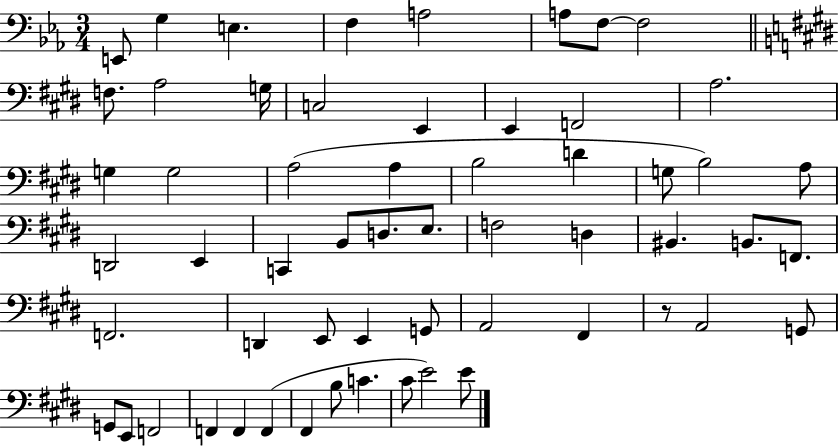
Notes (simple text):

E2/e G3/q E3/q. F3/q A3/h A3/e F3/e F3/h F3/e. A3/h G3/s C3/h E2/q E2/q F2/h A3/h. G3/q G3/h A3/h A3/q B3/h D4/q G3/e B3/h A3/e D2/h E2/q C2/q B2/e D3/e. E3/e. F3/h D3/q B#2/q. B2/e. F2/e. F2/h. D2/q E2/e E2/q G2/e A2/h F#2/q R/e A2/h G2/e G2/e E2/e F2/h F2/q F2/q F2/q F#2/q B3/e C4/q. C#4/e E4/h E4/e